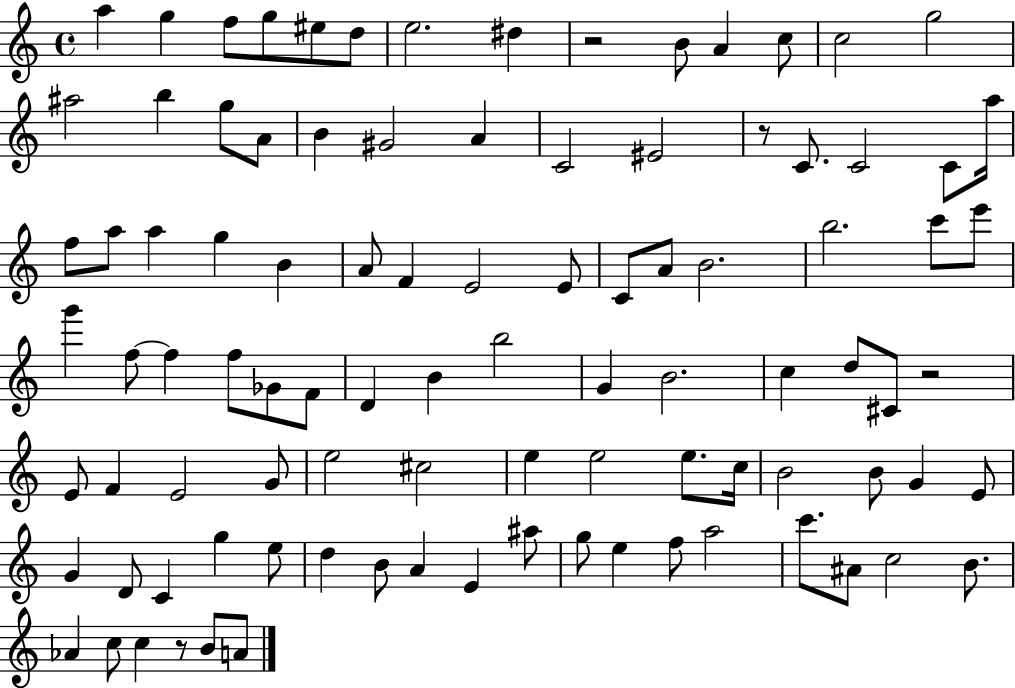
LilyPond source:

{
  \clef treble
  \time 4/4
  \defaultTimeSignature
  \key c \major
  a''4 g''4 f''8 g''8 eis''8 d''8 | e''2. dis''4 | r2 b'8 a'4 c''8 | c''2 g''2 | \break ais''2 b''4 g''8 a'8 | b'4 gis'2 a'4 | c'2 eis'2 | r8 c'8. c'2 c'8 a''16 | \break f''8 a''8 a''4 g''4 b'4 | a'8 f'4 e'2 e'8 | c'8 a'8 b'2. | b''2. c'''8 e'''8 | \break g'''4 f''8~ f''4 f''8 ges'8 f'8 | d'4 b'4 b''2 | g'4 b'2. | c''4 d''8 cis'8 r2 | \break e'8 f'4 e'2 g'8 | e''2 cis''2 | e''4 e''2 e''8. c''16 | b'2 b'8 g'4 e'8 | \break g'4 d'8 c'4 g''4 e''8 | d''4 b'8 a'4 e'4 ais''8 | g''8 e''4 f''8 a''2 | c'''8. ais'8 c''2 b'8. | \break aes'4 c''8 c''4 r8 b'8 a'8 | \bar "|."
}